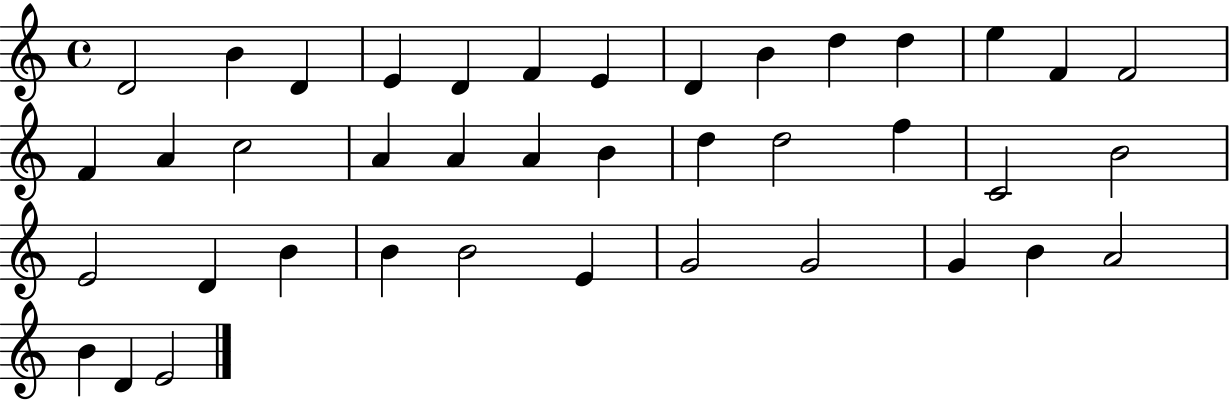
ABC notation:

X:1
T:
M:C
L:1/8
K:C
D4 B2 D2 | E2 D2 F2 E2 | D2 B2 d2 d2 | e2 F2 F4 |
F2 A2 c4 | A2 A2 A2 B2 | d2 d4 f2 | C4 B4 |
E4 D2 B2 | B2 B4 E2 | G4 G4 | G2 B2 A4 |
B2 D2 E4 |]